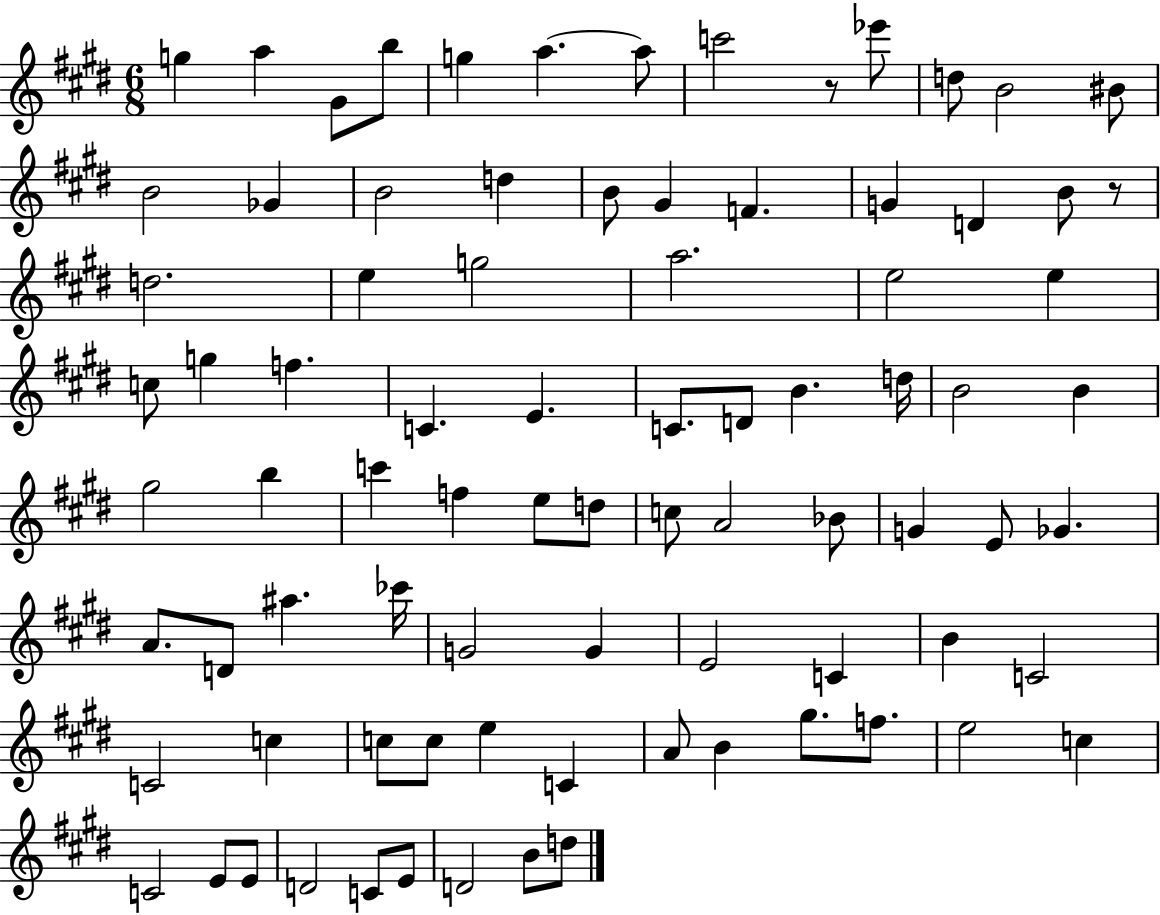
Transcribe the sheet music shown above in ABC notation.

X:1
T:
M:6/8
L:1/8
K:E
=g2 a2 ^G b | =g2 a3- a | =c'4 z _e' | =d B4 ^B |
B4 _G2 | B4 =d2 | B G2 =F3 | =G2 =D2 B z |
=d6 | e2 =g4 | a6 | e4 e2 |
=c =g2 =f3 | =C3 E3 | =C3/2 =D B3 =d/2 | B4 B2 |
g4 b2 | =c'2 =f2 e =d | =c A4 _B | =G2 E _G3 |
A3/2 =D ^a3 _c'/2 | =G4 =G2 | E4 =C2 | B2 =C4 |
=C4 =c2 | =c =c e2 =C2 | A B2 g3/2 =f3/2 | e4 =c2 |
=C4 E E | =D4 =C E | =D4 B =d |]